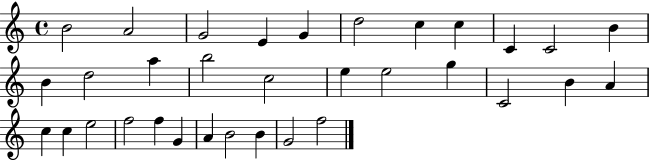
B4/h A4/h G4/h E4/q G4/q D5/h C5/q C5/q C4/q C4/h B4/q B4/q D5/h A5/q B5/h C5/h E5/q E5/h G5/q C4/h B4/q A4/q C5/q C5/q E5/h F5/h F5/q G4/q A4/q B4/h B4/q G4/h F5/h